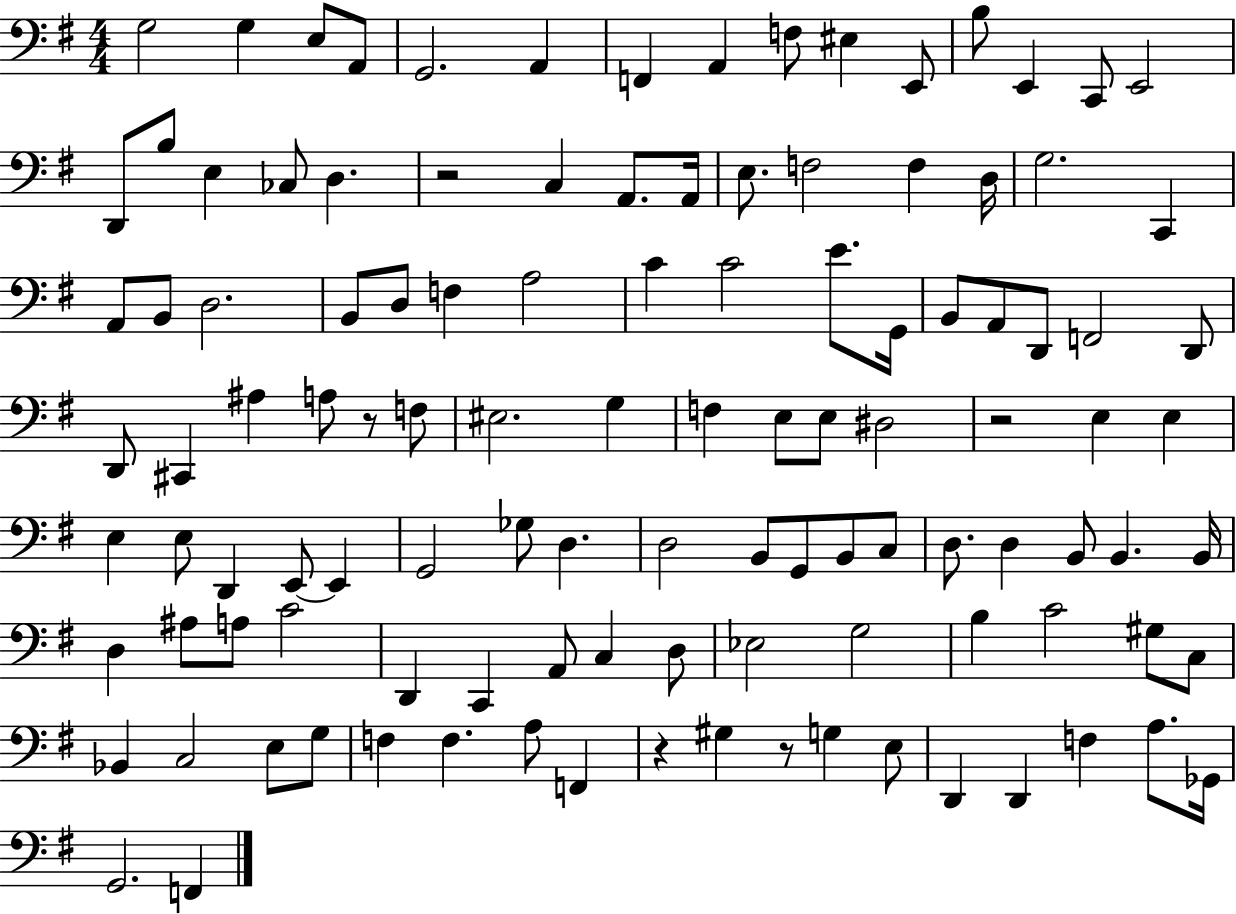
{
  \clef bass
  \numericTimeSignature
  \time 4/4
  \key g \major
  g2 g4 e8 a,8 | g,2. a,4 | f,4 a,4 f8 eis4 e,8 | b8 e,4 c,8 e,2 | \break d,8 b8 e4 ces8 d4. | r2 c4 a,8. a,16 | e8. f2 f4 d16 | g2. c,4 | \break a,8 b,8 d2. | b,8 d8 f4 a2 | c'4 c'2 e'8. g,16 | b,8 a,8 d,8 f,2 d,8 | \break d,8 cis,4 ais4 a8 r8 f8 | eis2. g4 | f4 e8 e8 dis2 | r2 e4 e4 | \break e4 e8 d,4 e,8~ e,4 | g,2 ges8 d4. | d2 b,8 g,8 b,8 c8 | d8. d4 b,8 b,4. b,16 | \break d4 ais8 a8 c'2 | d,4 c,4 a,8 c4 d8 | ees2 g2 | b4 c'2 gis8 c8 | \break bes,4 c2 e8 g8 | f4 f4. a8 f,4 | r4 gis4 r8 g4 e8 | d,4 d,4 f4 a8. ges,16 | \break g,2. f,4 | \bar "|."
}